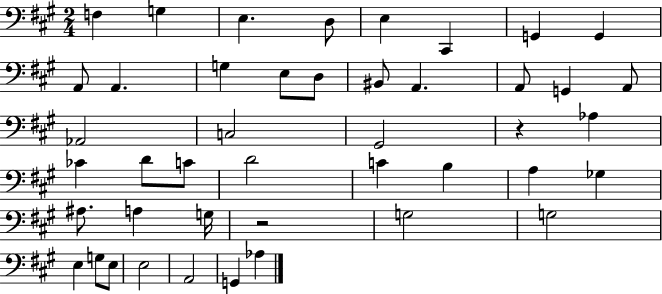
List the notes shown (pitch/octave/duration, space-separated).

F3/q G3/q E3/q. D3/e E3/q C#2/q G2/q G2/q A2/e A2/q. G3/q E3/e D3/e B#2/e A2/q. A2/e G2/q A2/e Ab2/h C3/h G#2/h R/q Ab3/q Cb4/q D4/e C4/e D4/h C4/q B3/q A3/q Gb3/q A#3/e. A3/q G3/s R/h G3/h G3/h E3/q G3/e E3/e E3/h A2/h G2/q Ab3/q